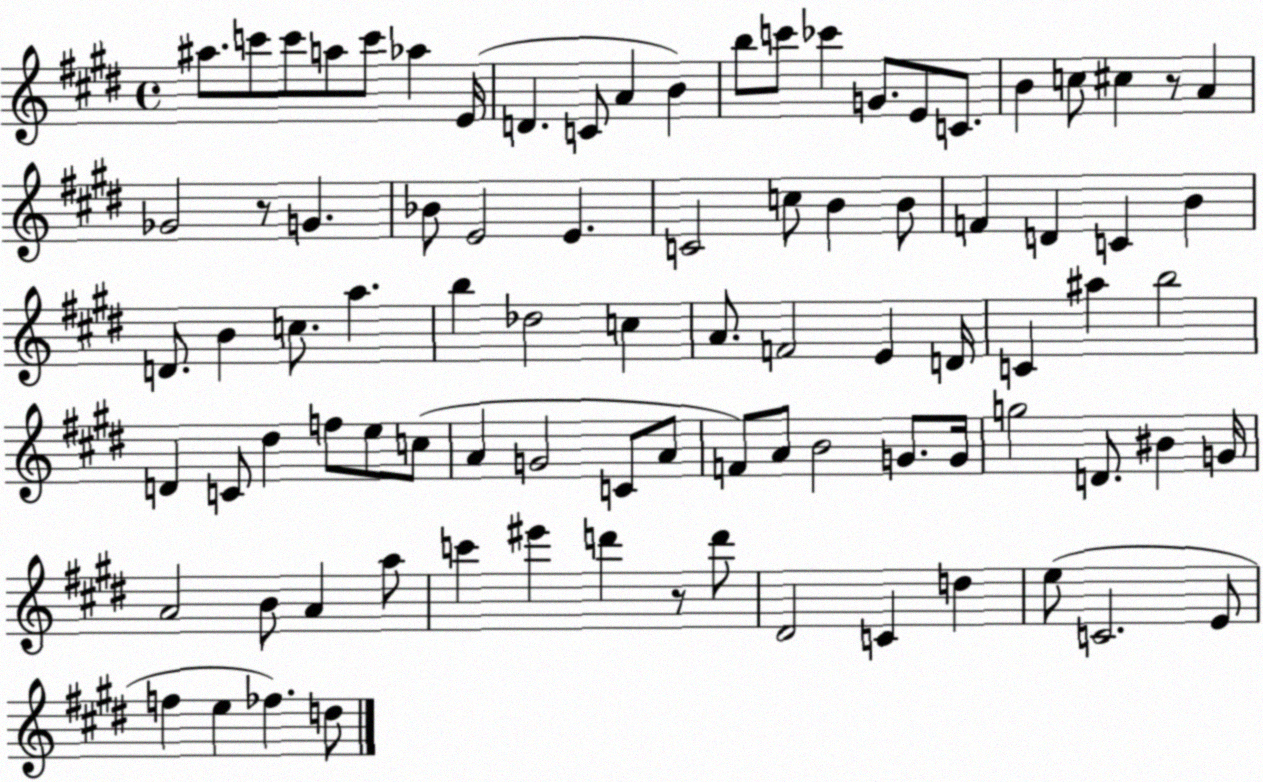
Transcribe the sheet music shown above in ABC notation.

X:1
T:
M:C
L:1/8
K:E
^a3/2 =c' =c' =a =c' _a2 (E/2 | =D3 =C A2 B2) | b =c' _c'2 =G3/2 E =C3/2 | B2 =c ^c2 z A2 |
_G4 z =G3 | _B E4 E3 | =C4 =c B2 B | =F2 =D2 =C2 B2 |
=D3/2 B2 =c3/2 a3 | b2 _d4 =c2 | A3/2 =F4 E2 =D/2 | =C2 ^a2 b4 |
=D2 =C ^d2 =f e (=c | A2 =G4 =C A | =F) A B4 =G3/2 =G/2 | =g4 =D3/2 ^B2 =G/2 |
A4 B A2 a | =c'2 ^e'2 =d'2 z =d' | D4 =C2 =d2 | (e =C6 E |
=f2 e2 _f3) =d |]